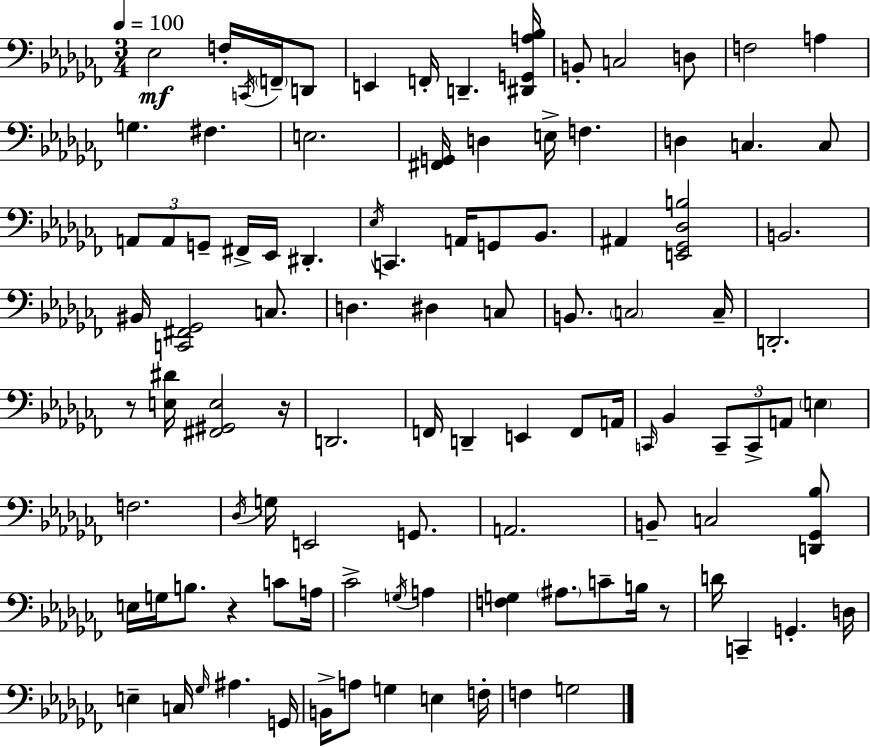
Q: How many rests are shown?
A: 4